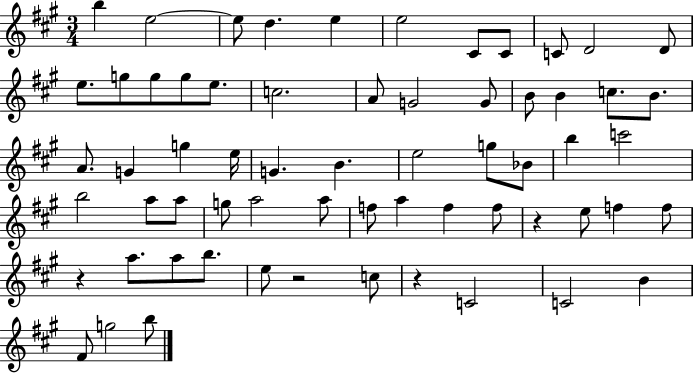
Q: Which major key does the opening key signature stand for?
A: A major